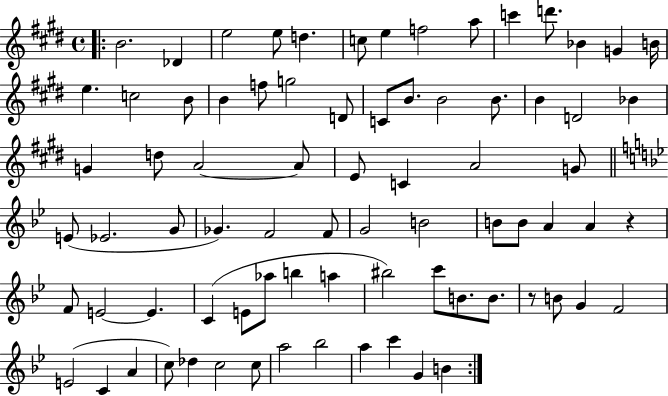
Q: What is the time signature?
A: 4/4